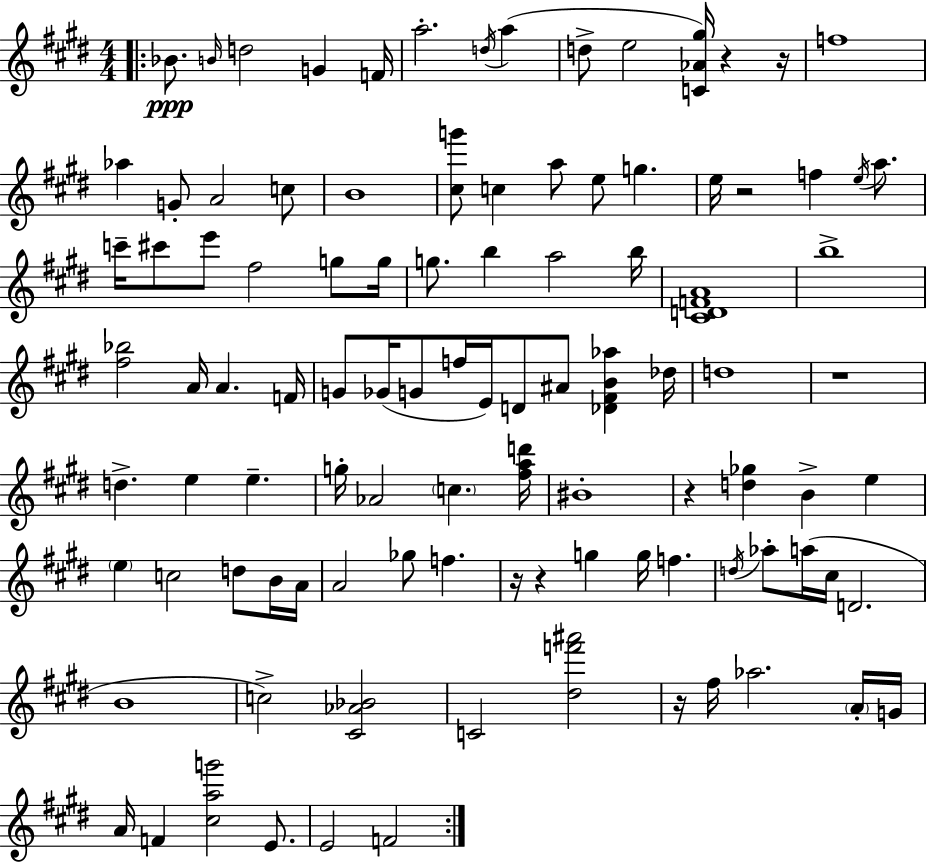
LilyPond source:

{
  \clef treble
  \numericTimeSignature
  \time 4/4
  \key e \major
  \repeat volta 2 { \bar ".|:" bes'8.\ppp \grace { b'16 } d''2 g'4 f'16 | a''2.-. \acciaccatura { d''16 }( a''4 | d''8-> e''2 <c' aes' gis''>16) r4 r16 | f''1 | \break aes''4 g'8-. a'2 c''8 | b'1 | <cis'' g'''>8 c''4 a''8 e''8 g''4. | e''16 r2 f''4 \acciaccatura { e''16 } a''8. | \break c'''16-- cis'''8 e'''8 fis''2 g''8 g''16 | g''8. b''4 a''2 b''16 | <cis' d' f' a'>1 | b''1-> | \break <fis'' bes''>2 a'16 a'4. f'16 | g'8 ges'16( g'8 f''16 e'16) d'8 ais'8 <des' fis' b' aes''>4 des''16 | d''1 | r1 | \break d''4.-> e''4 e''4.-- | g''16-. aes'2 \parenthesize c''4. <fis'' a'' d'''>16 | bis'1-. | r4 <d'' ges''>4 b'4-> e''4 | \break \parenthesize e''4 c''2 d''8 b'16 a'16 | a'2 ges''8 f''4. | r16 r4 g''4 g''16 f''4. | \acciaccatura { d''16 } aes''8-. a''16( cis''16 d'2. | \break b'1 | c''2->) <cis' aes' bes'>2 | c'2 <dis'' f''' ais'''>2 | r16 fis''16 aes''2. \parenthesize a'16-. g'16 | \break a'16 f'4 <cis'' a'' g'''>2 e'8. | e'2 f'2 | }
}